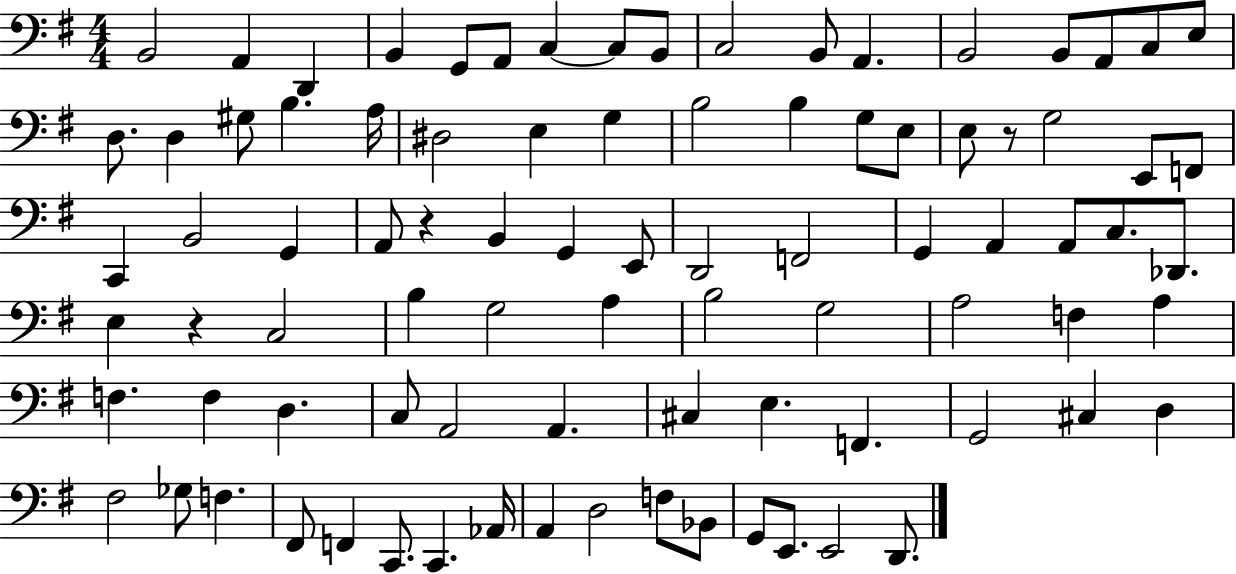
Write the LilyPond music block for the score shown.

{
  \clef bass
  \numericTimeSignature
  \time 4/4
  \key g \major
  b,2 a,4 d,4 | b,4 g,8 a,8 c4~ c8 b,8 | c2 b,8 a,4. | b,2 b,8 a,8 c8 e8 | \break d8. d4 gis8 b4. a16 | dis2 e4 g4 | b2 b4 g8 e8 | e8 r8 g2 e,8 f,8 | \break c,4 b,2 g,4 | a,8 r4 b,4 g,4 e,8 | d,2 f,2 | g,4 a,4 a,8 c8. des,8. | \break e4 r4 c2 | b4 g2 a4 | b2 g2 | a2 f4 a4 | \break f4. f4 d4. | c8 a,2 a,4. | cis4 e4. f,4. | g,2 cis4 d4 | \break fis2 ges8 f4. | fis,8 f,4 c,8. c,4. aes,16 | a,4 d2 f8 bes,8 | g,8 e,8. e,2 d,8. | \break \bar "|."
}